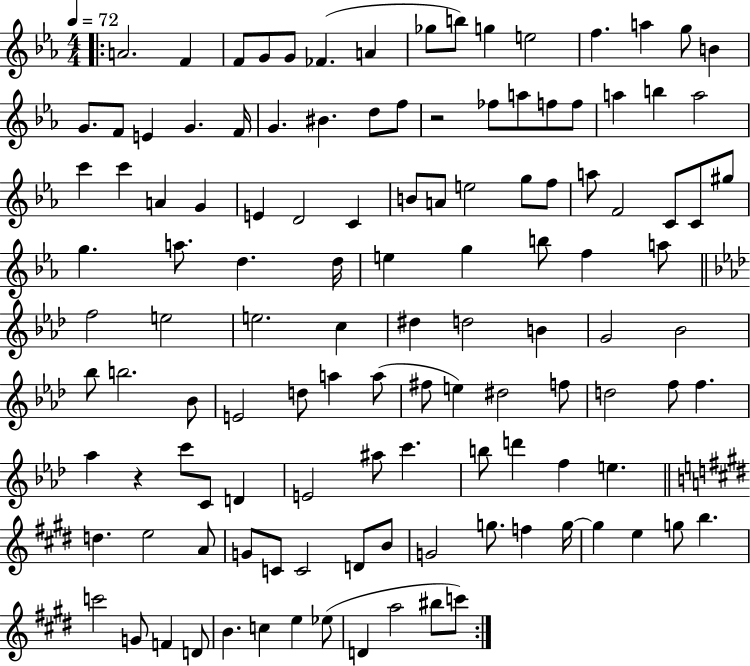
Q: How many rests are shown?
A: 2